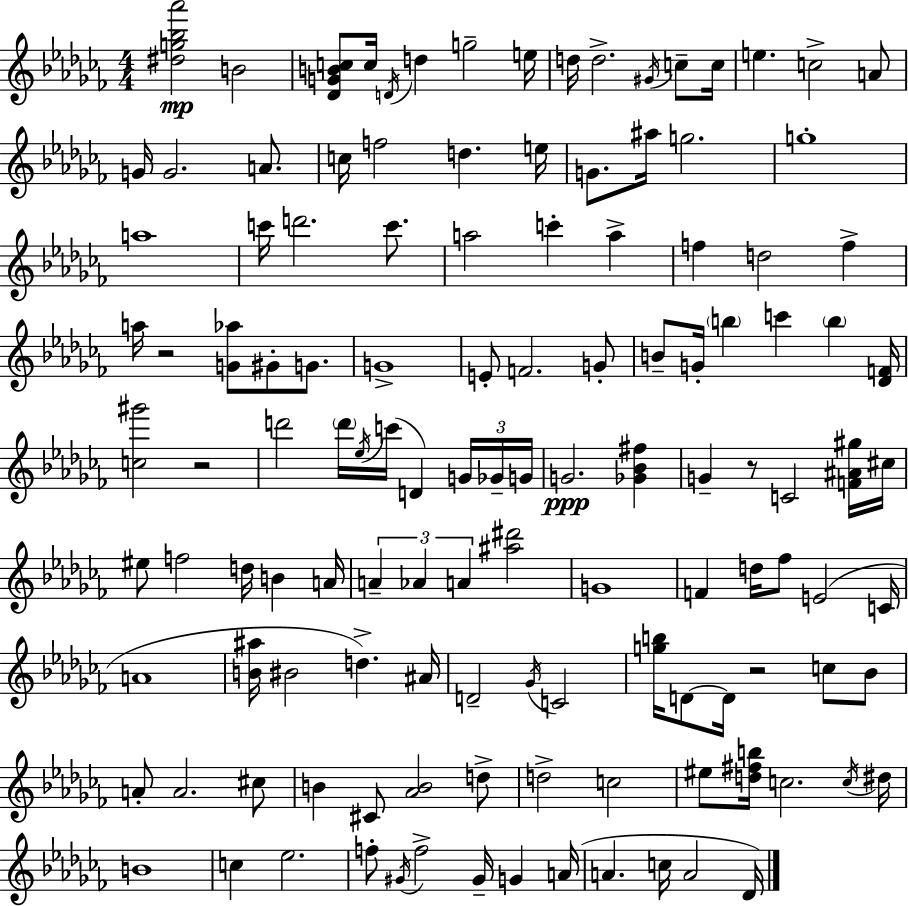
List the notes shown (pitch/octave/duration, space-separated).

[D#5,G5,Bb5,Ab6]/h B4/h [Db4,G4,B4,C5]/e C5/s {D4/s} D5/q G5/h E5/s D5/s D5/h. {G#4/s} C5/e C5/s E5/q. C5/h A4/e G4/s G4/h. A4/e. C5/s F5/h D5/q. E5/s G4/e. A#5/s G5/h. G5/w A5/w C6/s D6/h. C6/e. A5/h C6/q A5/q F5/q D5/h F5/q A5/s R/h [G4,Ab5]/e G#4/e G4/e. G4/w E4/e F4/h. G4/e B4/e G4/s B5/q C6/q B5/q [Db4,F4]/s [C5,G#6]/h R/h D6/h D6/s {Eb5/s} C6/s D4/q 3(G4/s Gb4/s G4/s) G4/h. [Gb4,Bb4,F#5]/q G4/q R/e C4/h [F4,A#4,G#5]/s C#5/s E#5/e F5/h D5/s B4/q A4/s 3(A4/q Ab4/q A4/q) [A#5,D#6]/h G4/w F4/q D5/s Fb5/e E4/h C4/s A4/w [B4,A#5]/s B#4/h D5/q. A#4/s D4/h {Gb4/s} C4/h [G5,B5]/s D4/e D4/s R/h C5/e Bb4/e A4/e A4/h. C#5/e B4/q C#4/e [Ab4,B4]/h D5/e D5/h C5/h E#5/e [D5,F#5,B5]/s C5/h. {C5/s} D#5/s B4/w C5/q Eb5/h. F5/e {G#4/s} F5/h G#4/s G4/q A4/s A4/q. C5/s A4/h Db4/s